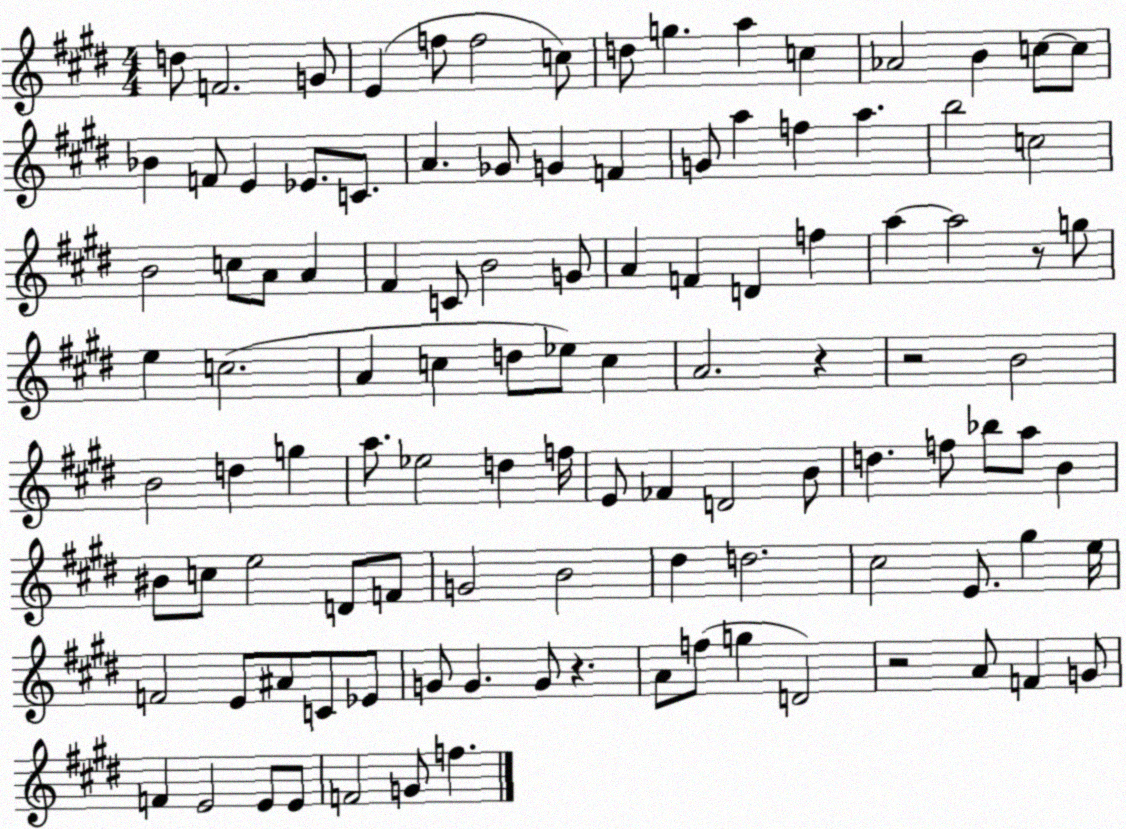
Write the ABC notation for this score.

X:1
T:
M:4/4
L:1/8
K:E
=d =F6 =G | (E2 =f =f4 =c) | =d =g3 a2 =c2 | _A4 B2 =c- =c |
_B2 =F E2 _E3/2 =C3/2 | A3 _G =G2 =F2 | =G a2 =f2 a3 | b4 =c4 |
B4 =c A A2 | F2 =C B4 =G | A2 =F2 =D2 =f2 | a2- a4 z =g |
e2 (=c6 | A2 =c2 =d _e) =c2 | A6 z2 | z4 B4 |
B4 =d2 =g2 | a3/2 _e4 =d2 =f/2 | E _F2 =D4 B | =d3 =f _b a =B2 |
^B =c e4 =D =F | =G4 B4 | d2 =d6 | c4 E3/2 g2 e/2 |
=F4 E ^A =C _E | =G =G3 =G z3 | A (=f =g2 =D4) | z4 A =F2 =G |
=F2 E4 E E | =F4 =G =f3 |]